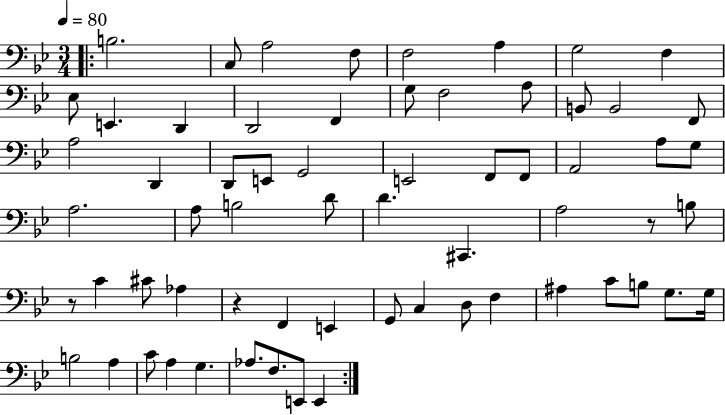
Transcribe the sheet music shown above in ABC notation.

X:1
T:
M:3/4
L:1/8
Q:1/4=80
K:Bb clef=bass
|: =B,6 | C, A,4 F, | F,4 A,2 | G,4 F,2 |
E, =E,,3 D,,2 | D,,4 F,,2 | G, F,4 A, | =B,, =B,,4 F,, |
A,4 D,,2 | D,, =E,, G,,4 | =E,,4 F,, F,, | A,,4 A, G, |
A,6 | A, =B,4 D | D3 ^C,,3 | A,4 z =B, |
z C2 ^C _A,2 | z2 F,,2 =E,,2 | G,, C,2 D, F,2 | ^A,2 C =B, G,3/2 G,/2 |
=B,4 A,2 | C A,2 G,3 | _A,3/2 F,3/2 =E,, =E,,2 :|